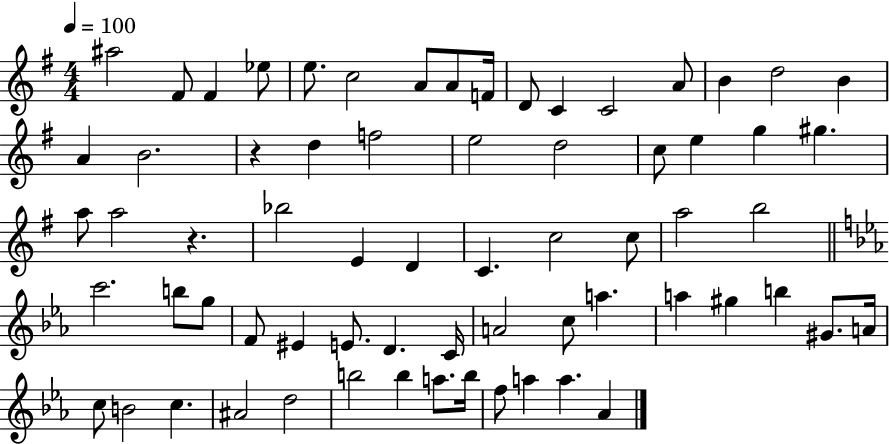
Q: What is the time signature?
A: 4/4